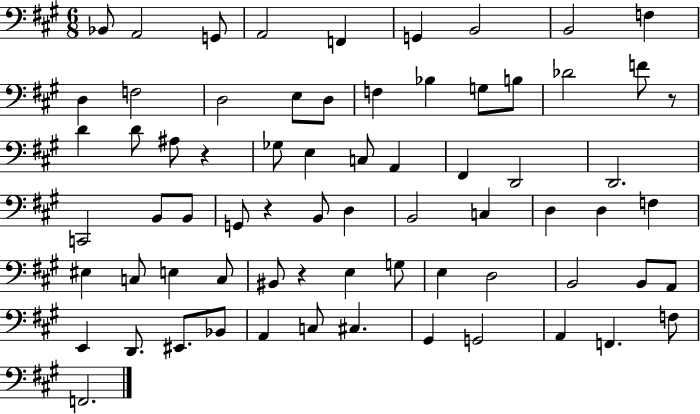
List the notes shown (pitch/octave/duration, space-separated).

Bb2/e A2/h G2/e A2/h F2/q G2/q B2/h B2/h F3/q D3/q F3/h D3/h E3/e D3/e F3/q Bb3/q G3/e B3/e Db4/h F4/e R/e D4/q D4/e A#3/e R/q Gb3/e E3/q C3/e A2/q F#2/q D2/h D2/h. C2/h B2/e B2/e G2/e R/q B2/e D3/q B2/h C3/q D3/q D3/q F3/q E#3/q C3/e E3/q C3/e B#2/e R/q E3/q G3/e E3/q D3/h B2/h B2/e A2/e E2/q D2/e. E#2/e. Bb2/e A2/q C3/e C#3/q. G#2/q G2/h A2/q F2/q. F3/e F2/h.